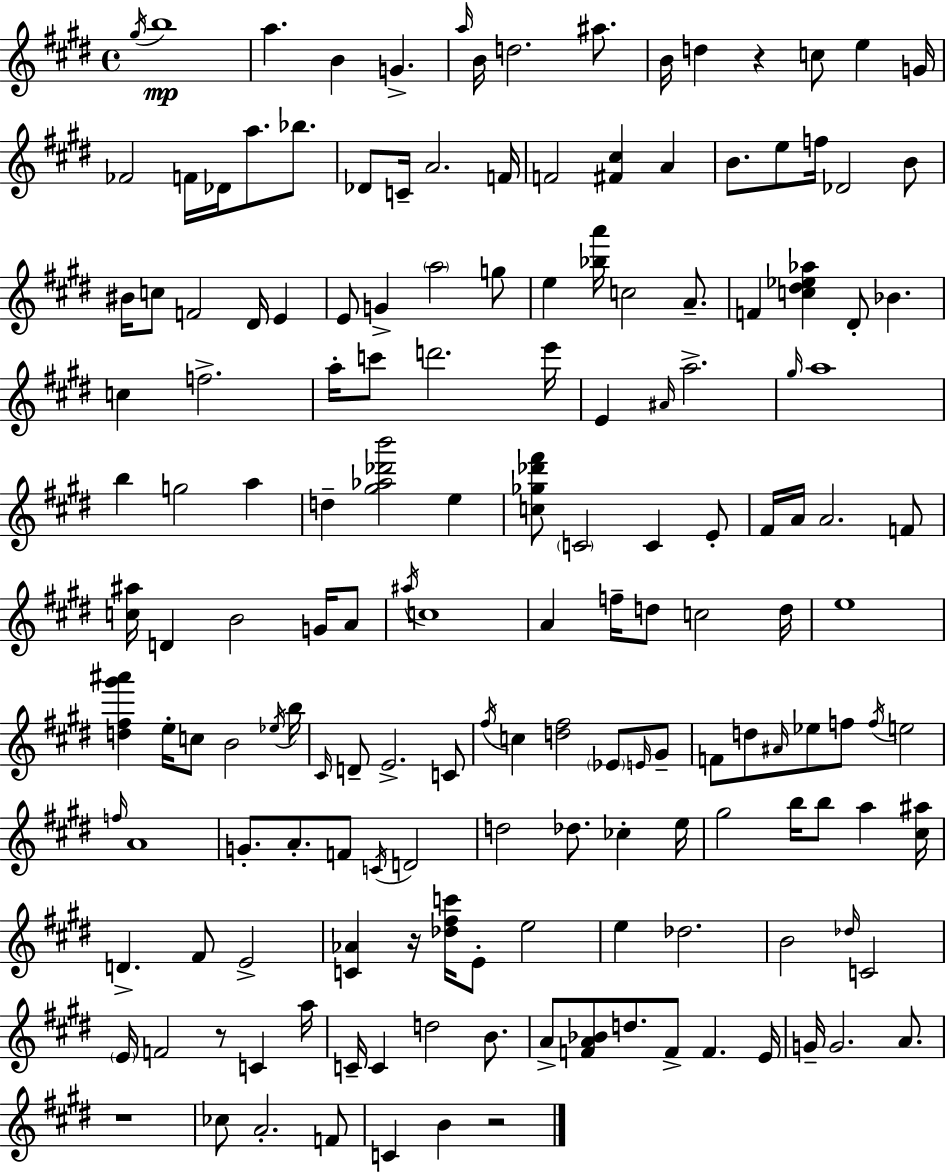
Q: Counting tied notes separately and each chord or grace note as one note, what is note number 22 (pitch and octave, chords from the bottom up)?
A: A4